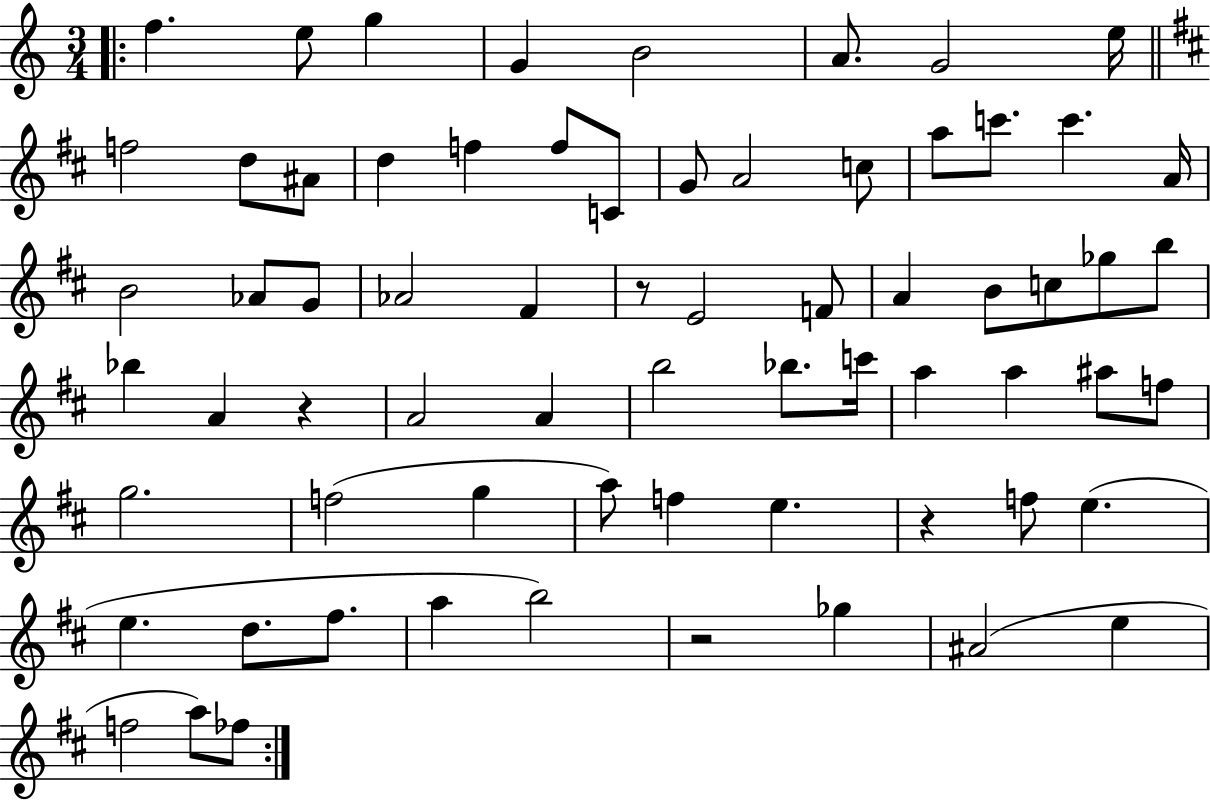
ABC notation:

X:1
T:
M:3/4
L:1/8
K:C
|: f3 e g2 | G2 B4 | A3/2 G4 e/2 ||
K:D
=f4 d ^A | d2 =f2 =f =C | G A4 =c | a =c'3/2 =c'3 A/2 |
B4 _A G | _A4 F2 | z E4 =F | A2 B =c _g b |
_b2 A2 z2 | A4 A2 | b4 _b3/2 =c'/2 | a2 a2 ^a =f |
g6 | (=f4 g2 | a) =f2 e3 | z2 =f (e3 |
e3 d3/2 f3/2 | a2 b4) | z4 _g2 | (^A4 e2 |
=f4 a) _f :|